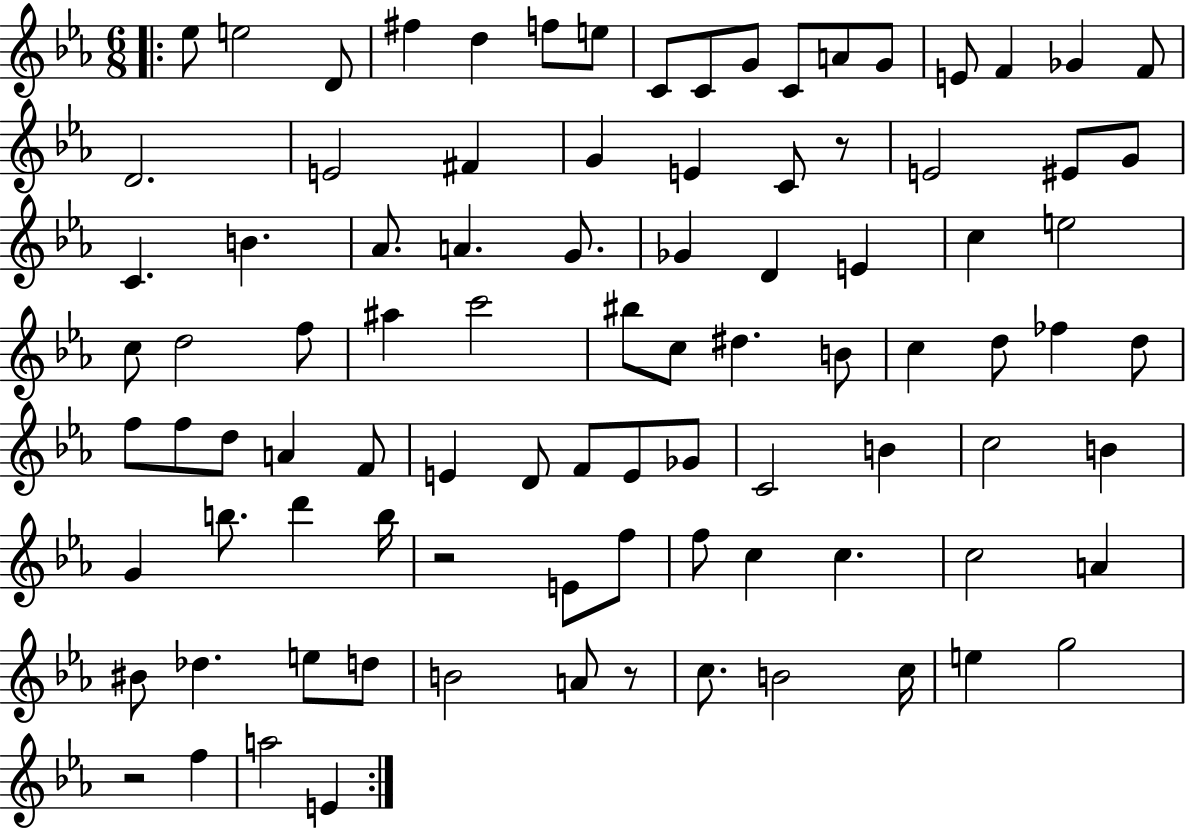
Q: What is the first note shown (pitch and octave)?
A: Eb5